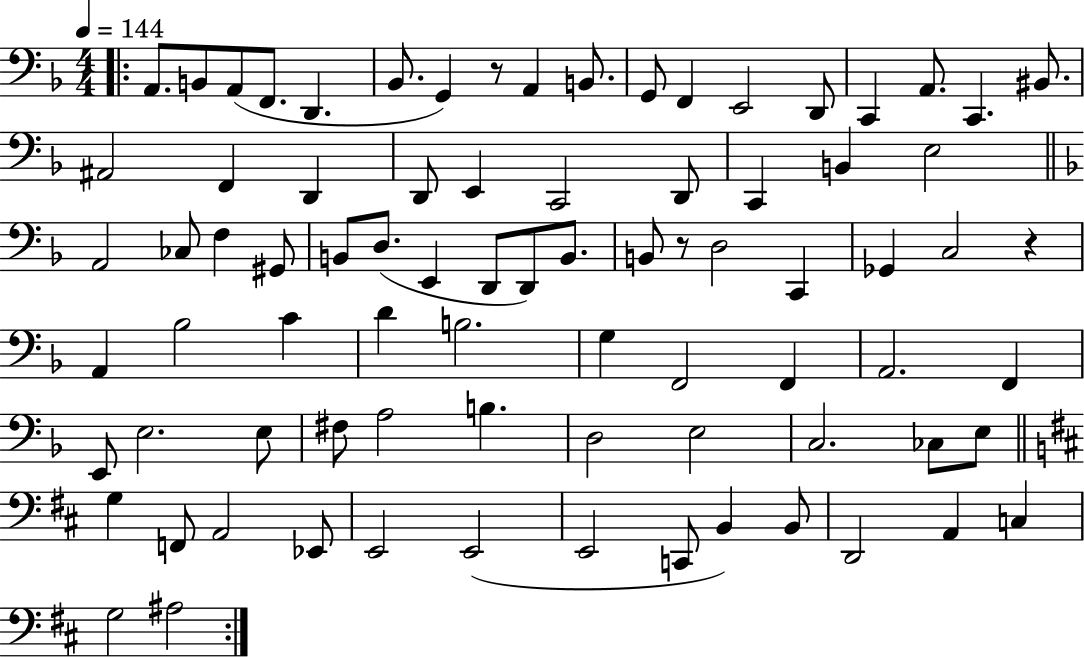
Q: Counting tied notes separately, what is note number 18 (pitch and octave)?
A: A#2